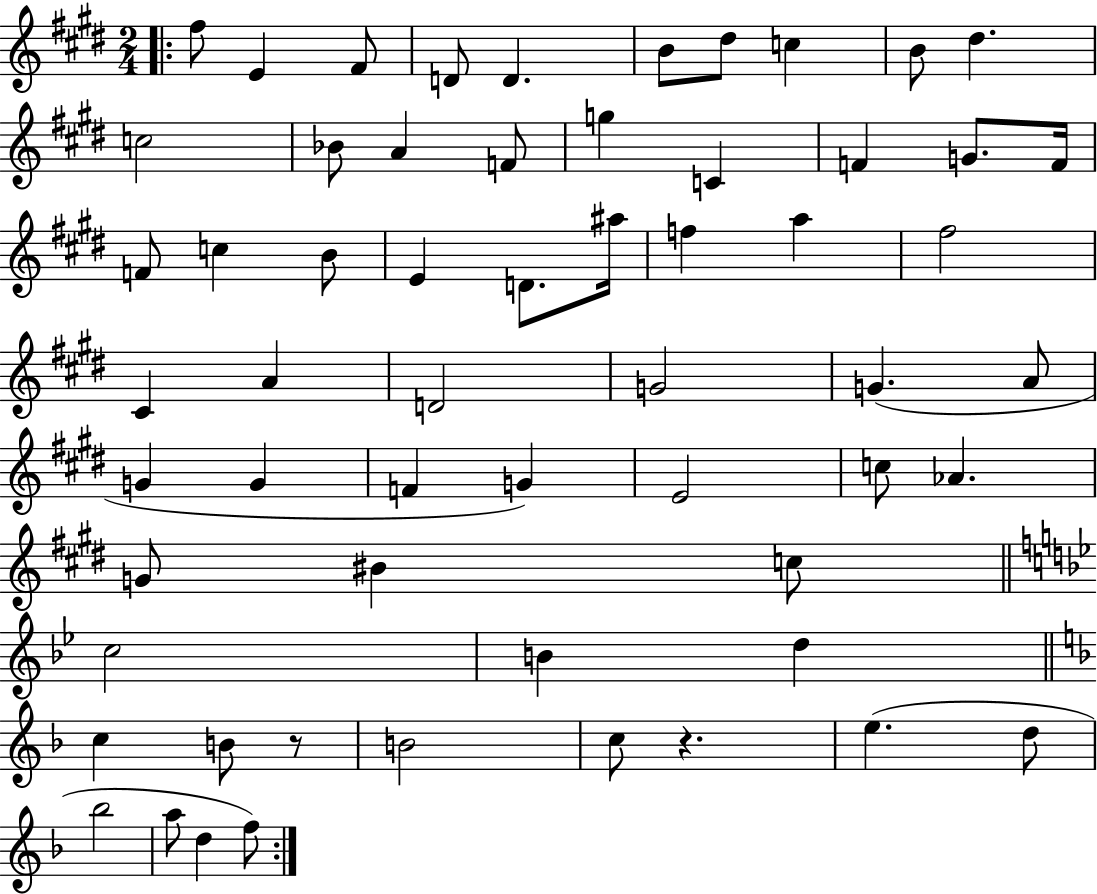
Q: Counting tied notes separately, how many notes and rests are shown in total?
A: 59